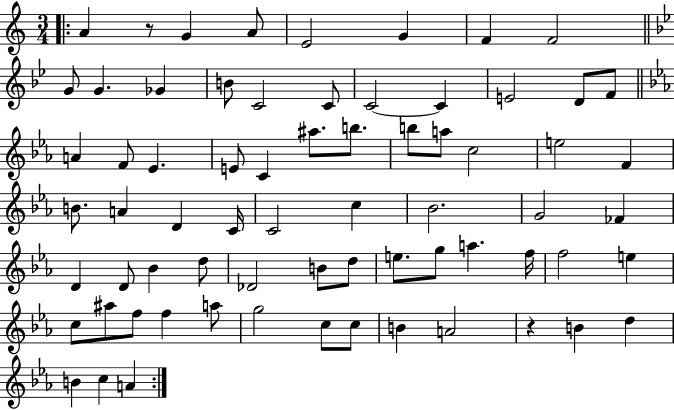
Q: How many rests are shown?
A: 2